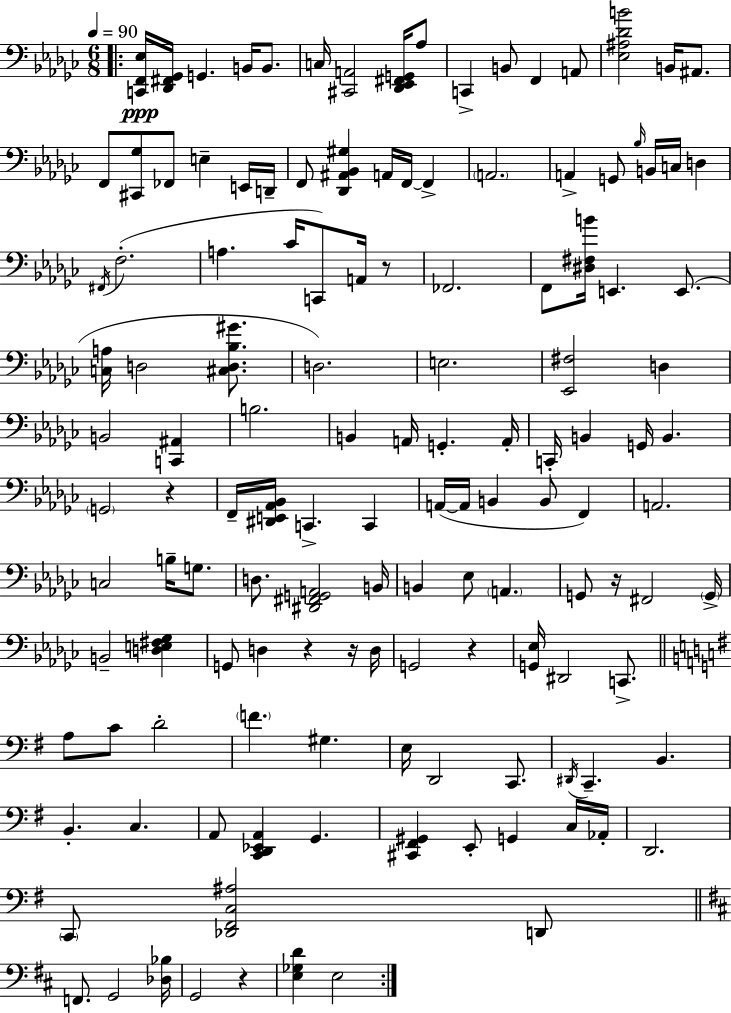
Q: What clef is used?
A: bass